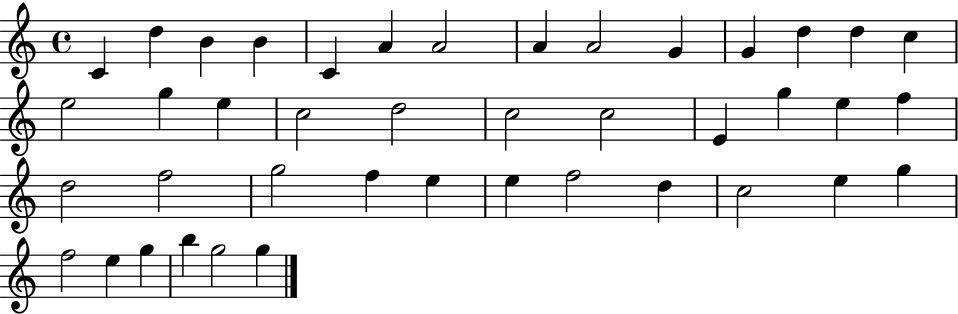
C4/q D5/q B4/q B4/q C4/q A4/q A4/h A4/q A4/h G4/q G4/q D5/q D5/q C5/q E5/h G5/q E5/q C5/h D5/h C5/h C5/h E4/q G5/q E5/q F5/q D5/h F5/h G5/h F5/q E5/q E5/q F5/h D5/q C5/h E5/q G5/q F5/h E5/q G5/q B5/q G5/h G5/q